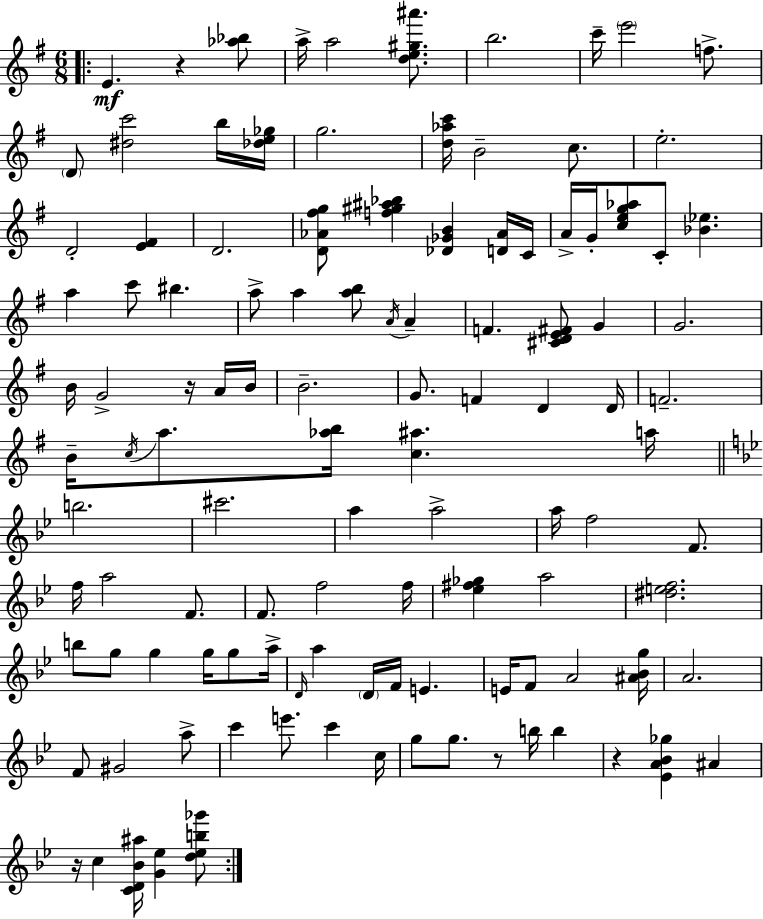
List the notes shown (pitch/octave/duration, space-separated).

E4/q. R/q [Ab5,Bb5]/e A5/s A5/h [D5,E5,G#5,A#6]/e. B5/h. C6/s E6/h F5/e. D4/e [D#5,C6]/h B5/s [Db5,E5,Gb5]/s G5/h. [D5,Ab5,C6]/s B4/h C5/e. E5/h. D4/h [E4,F#4]/q D4/h. [D4,Ab4,F#5,G5]/e [F5,G#5,A#5,Bb5]/q [Db4,Gb4,B4]/q [D4,Ab4]/s C4/s A4/s G4/s [C5,E5,G5,Ab5]/e C4/e [Bb4,Eb5]/q. A5/q C6/e B#5/q. A5/e A5/q [A5,B5]/e {A4/s} A4/q F4/q. [C#4,D4,E4,F#4]/e G4/q G4/h. B4/s G4/h R/s A4/s B4/s B4/h. G4/e. F4/q D4/q D4/s F4/h. B4/s {C5/s} A5/e. [Ab5,B5]/s [C5,A#5]/q. A5/s B5/h. C#6/h. A5/q A5/h A5/s F5/h F4/e. F5/s A5/h F4/e. F4/e. F5/h F5/s [Eb5,F#5,Gb5]/q A5/h [D#5,E5,F5]/h. B5/e G5/e G5/q G5/s G5/e A5/s {D4/s} A5/q D4/s F4/s E4/q. E4/s F4/e A4/h [A#4,Bb4,G5]/s A4/h. F4/e G#4/h A5/e C6/q E6/e. C6/q C5/s G5/e G5/e. R/e B5/s B5/q R/q [Eb4,A4,Bb4,Gb5]/q A#4/q R/s C5/q [C4,D4,Bb4,A#5]/s [G4,Eb5]/q [D5,Eb5,B5,Gb6]/e